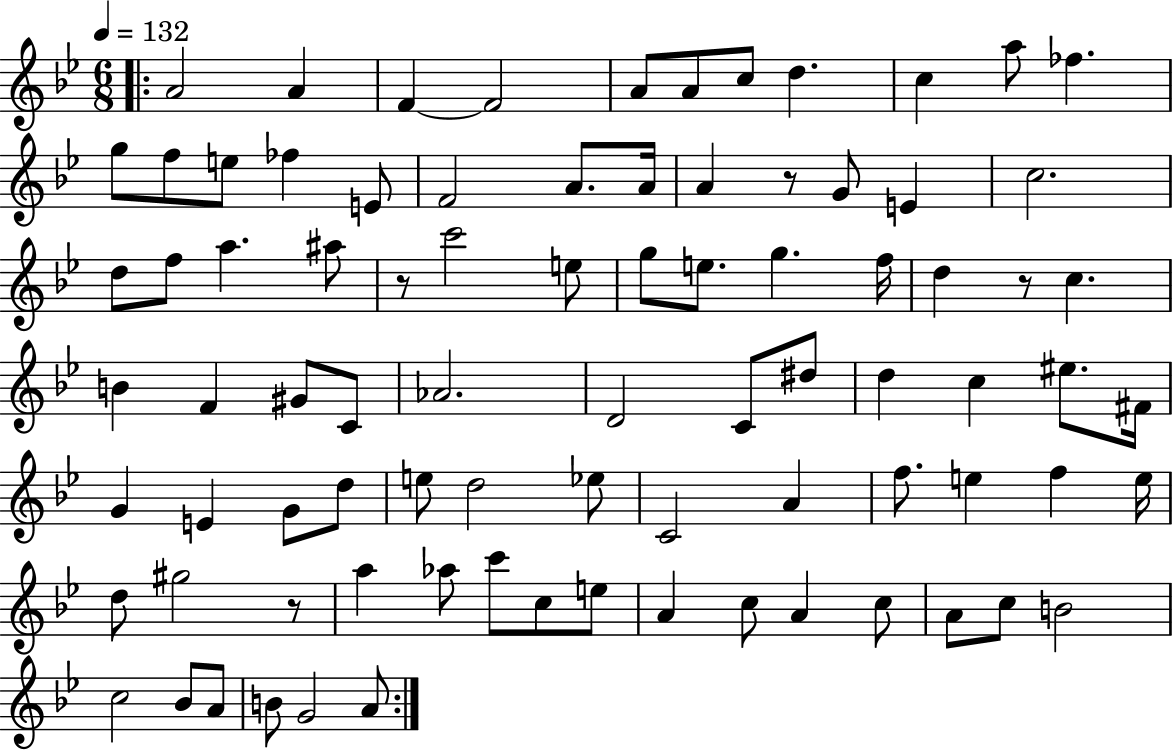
A4/h A4/q F4/q F4/h A4/e A4/e C5/e D5/q. C5/q A5/e Fb5/q. G5/e F5/e E5/e Fb5/q E4/e F4/h A4/e. A4/s A4/q R/e G4/e E4/q C5/h. D5/e F5/e A5/q. A#5/e R/e C6/h E5/e G5/e E5/e. G5/q. F5/s D5/q R/e C5/q. B4/q F4/q G#4/e C4/e Ab4/h. D4/h C4/e D#5/e D5/q C5/q E#5/e. F#4/s G4/q E4/q G4/e D5/e E5/e D5/h Eb5/e C4/h A4/q F5/e. E5/q F5/q E5/s D5/e G#5/h R/e A5/q Ab5/e C6/e C5/e E5/e A4/q C5/e A4/q C5/e A4/e C5/e B4/h C5/h Bb4/e A4/e B4/e G4/h A4/e